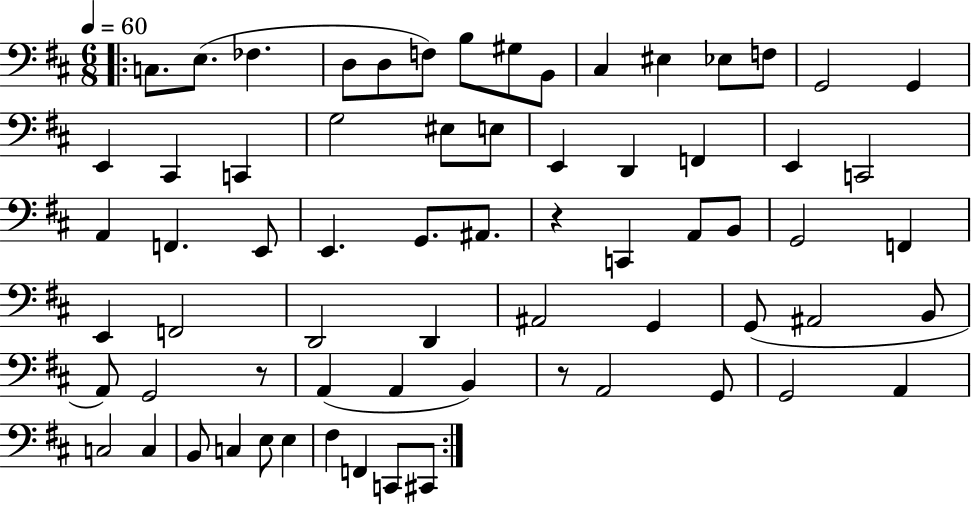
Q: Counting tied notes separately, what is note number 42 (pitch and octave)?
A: A#2